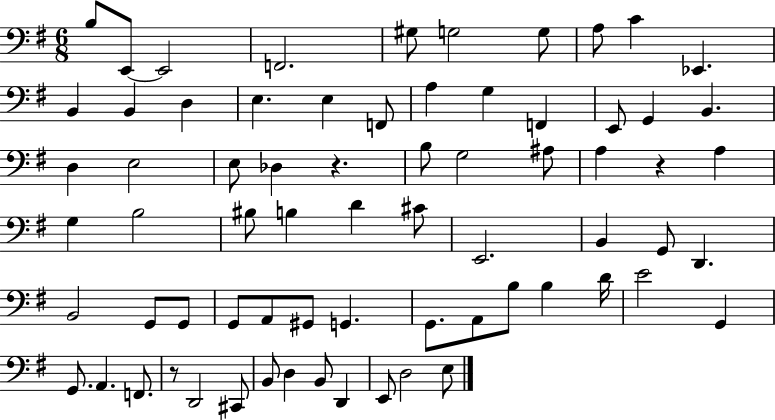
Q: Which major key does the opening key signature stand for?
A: G major